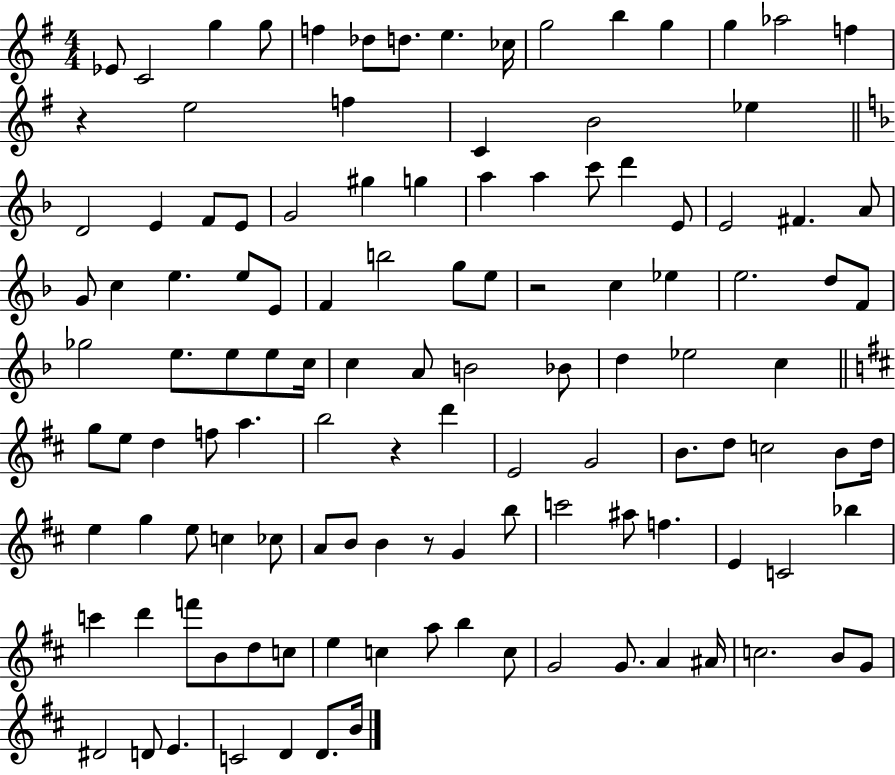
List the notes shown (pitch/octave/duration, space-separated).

Eb4/e C4/h G5/q G5/e F5/q Db5/e D5/e. E5/q. Cb5/s G5/h B5/q G5/q G5/q Ab5/h F5/q R/q E5/h F5/q C4/q B4/h Eb5/q D4/h E4/q F4/e E4/e G4/h G#5/q G5/q A5/q A5/q C6/e D6/q E4/e E4/h F#4/q. A4/e G4/e C5/q E5/q. E5/e E4/e F4/q B5/h G5/e E5/e R/h C5/q Eb5/q E5/h. D5/e F4/e Gb5/h E5/e. E5/e E5/e C5/s C5/q A4/e B4/h Bb4/e D5/q Eb5/h C5/q G5/e E5/e D5/q F5/e A5/q. B5/h R/q D6/q E4/h G4/h B4/e. D5/e C5/h B4/e D5/s E5/q G5/q E5/e C5/q Cb5/e A4/e B4/e B4/q R/e G4/q B5/e C6/h A#5/e F5/q. E4/q C4/h Bb5/q C6/q D6/q F6/e B4/e D5/e C5/e E5/q C5/q A5/e B5/q C5/e G4/h G4/e. A4/q A#4/s C5/h. B4/e G4/e D#4/h D4/e E4/q. C4/h D4/q D4/e. B4/s